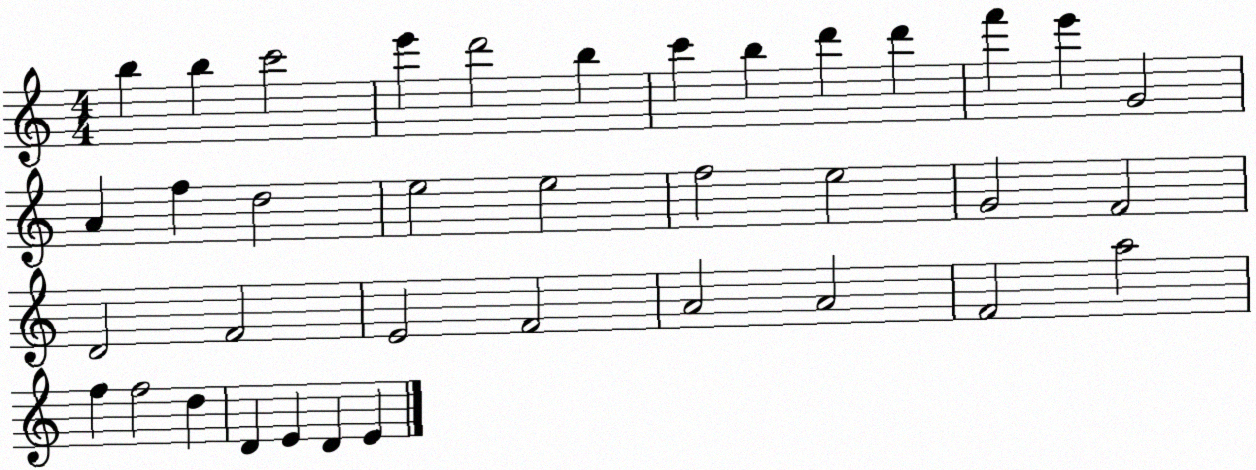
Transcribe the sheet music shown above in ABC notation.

X:1
T:
M:4/4
L:1/8
K:C
b2 b2 c'4 | e'2 d'4 b2 | c'2 b2 d'2 d'2 | f'2 e'2 G4 |
A2 f2 d4 | e4 e4 | f4 e4 | G4 F4 |
D4 F4 | E4 F4 | A4 A4 | F4 a4 |
f2 f4 d2 | D2 E2 D2 E2 |]